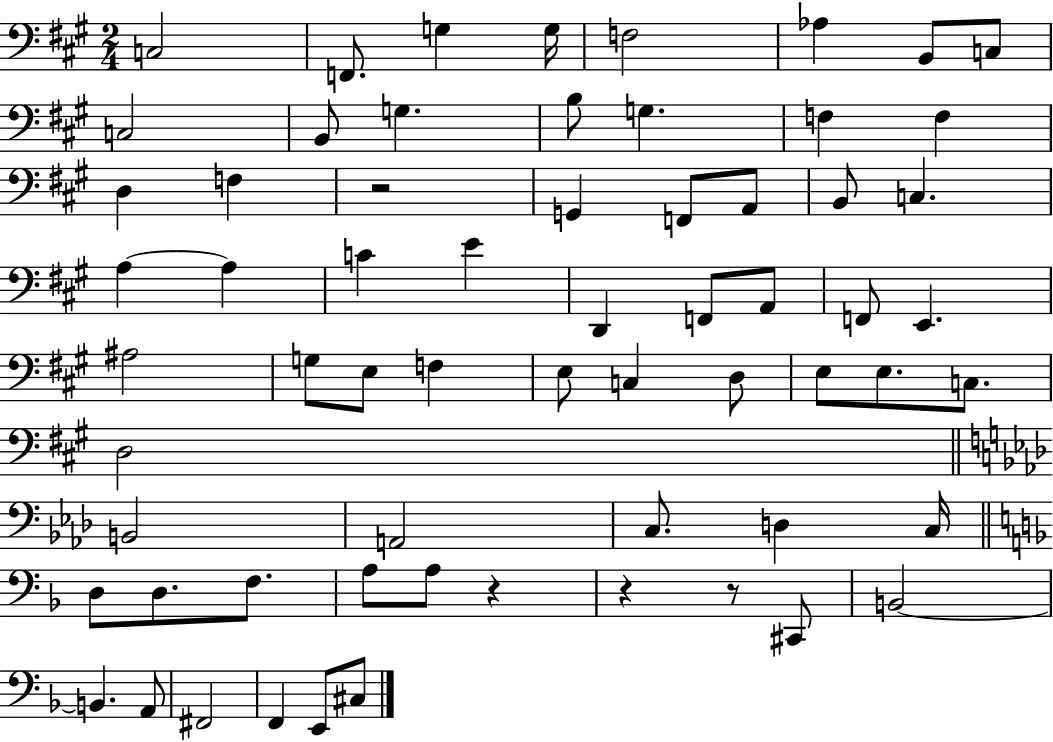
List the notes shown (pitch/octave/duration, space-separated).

C3/h F2/e. G3/q G3/s F3/h Ab3/q B2/e C3/e C3/h B2/e G3/q. B3/e G3/q. F3/q F3/q D3/q F3/q R/h G2/q F2/e A2/e B2/e C3/q. A3/q A3/q C4/q E4/q D2/q F2/e A2/e F2/e E2/q. A#3/h G3/e E3/e F3/q E3/e C3/q D3/e E3/e E3/e. C3/e. D3/h B2/h A2/h C3/e. D3/q C3/s D3/e D3/e. F3/e. A3/e A3/e R/q R/q R/e C#2/e B2/h B2/q. A2/e F#2/h F2/q E2/e C#3/e